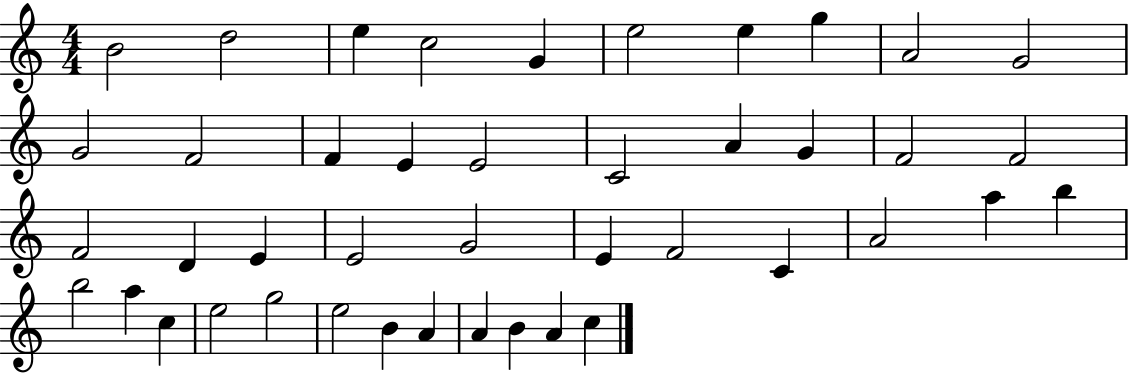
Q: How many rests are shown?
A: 0